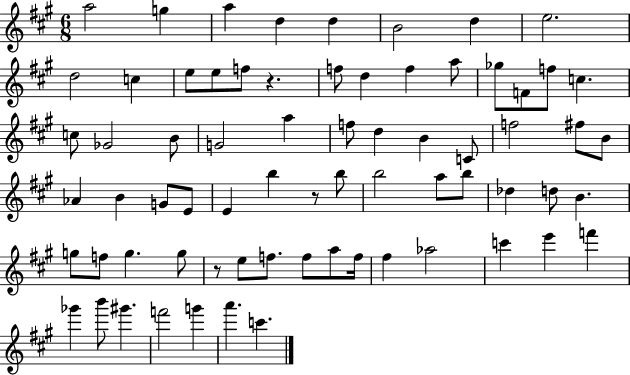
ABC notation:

X:1
T:
M:6/8
L:1/8
K:A
a4 =g2 | a2 d2 d2 | B4 d2 | e6 |
d4 =c2 | e e =f z3 | =f d2 =f2 a | _g =F =f =c3 |
=c _G4 B | =G4 a2 | =f d2 B2 =C | =f4 ^f B |
_A2 B2 =G E | E2 b2 z b | b4 a b | _d2 =d B3 |
=g =f =g3 =g | z e =f3/2 =f a =f/2 | f2 _a4 | =c'2 e'2 =f'2 |
_g'2 b' ^g'3 | =f'4 =g'2 | a'3 =c'3 |]